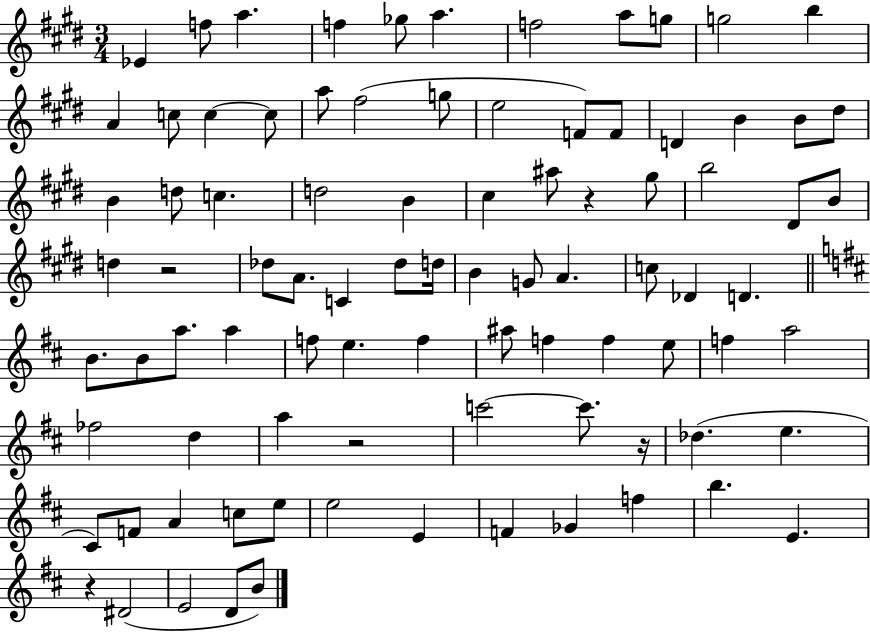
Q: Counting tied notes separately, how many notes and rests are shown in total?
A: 89